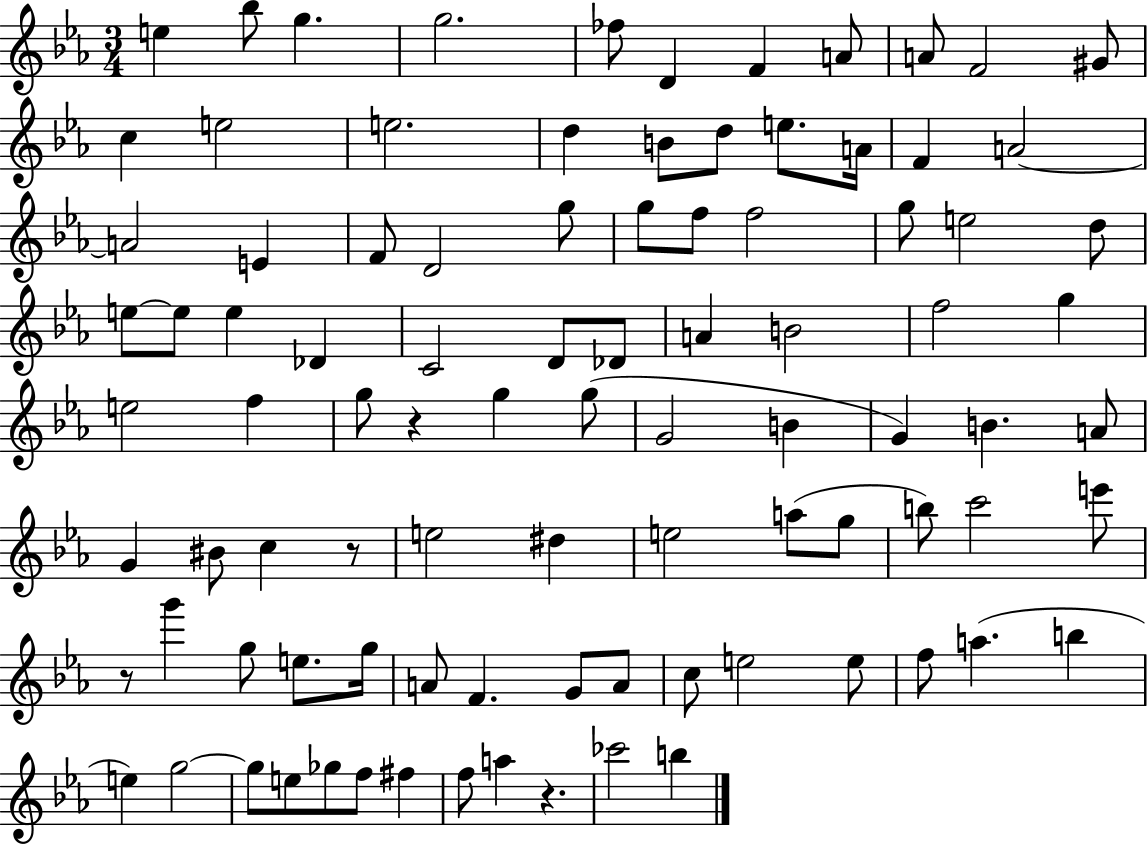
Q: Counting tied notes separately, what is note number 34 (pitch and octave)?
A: E5